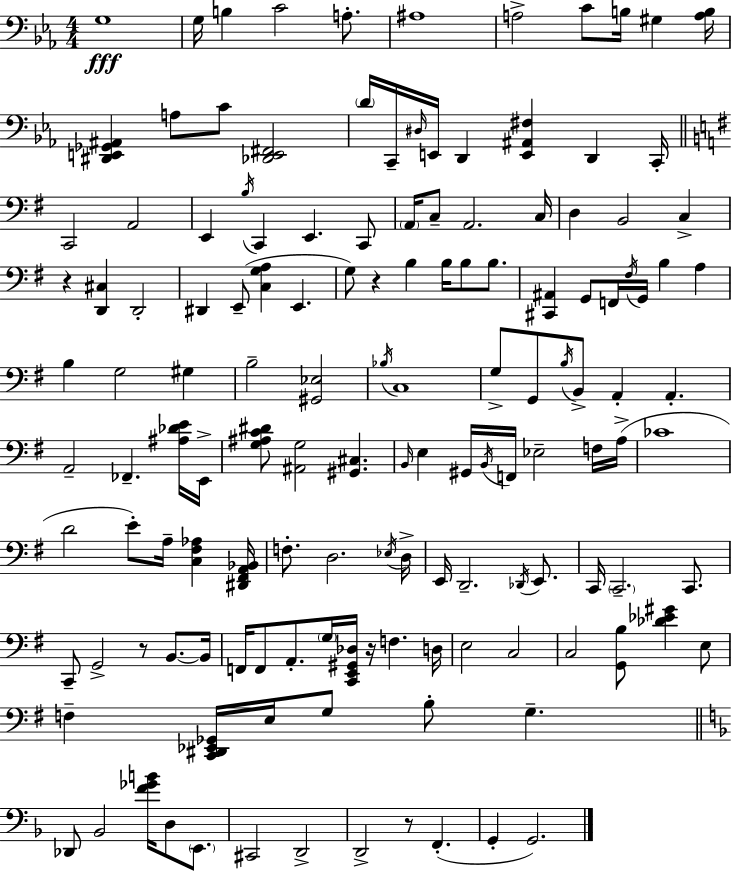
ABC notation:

X:1
T:
M:4/4
L:1/8
K:Cm clef=bass
!fff!G,8 | G,/2 =B,2 C4 .=A,3/2 | ^A,8 | !accent!=A,4 C =B,/2 ^G,2 [=A,=B,]/2 |
[^D,,=E,,_G,,^A,,]2 =A, C [_D,,=E,,^F,,]4 | D/2 !tenuto!C,,/2 {^D,/2} =E,,/2 =D,,2 [=E,,^A,,^F,]2 =D,,2 .C,,/2 ||
K:G clef=bass
C,,4 A,,4 | E,,2 {/B,/2} C,,2 E,,3 C,, | A,,/2 !tenuto!C, A,,6 C,/2 | D,2 B,,4 !accent!C,2 |
z2 [D,,^C,]2 .D,,4 | ^D,,2 (!tenuto!E,, [C,G,A,]2 E,,3 | G,) z2 B,2 B,/2 B, B,3/2 | [^C,,^A,,]2 G,, =F,,/2 {/^F,/2} G,,/2 B,2 =A,2 |
B,2 G,4 ^G,2 | !tenuto!B,4 [^G,,_E,]4 | {/_B,/2} C,8 | !accent!G, G,, {/B,/2} !accent!B,, .A,,2 .A,,3 |
!tenuto!A,,4 !tenuto!_F,,3 [^A,_DE]/2 !accent!E,,/2 | [G,^A,C^D] [^A,,G,]4 [^G,,^C,]3 | {B,,/2} E,2 ^G,,/2 {/B,,/2} =F,,/2 !tenuto!_E,4 =F,/2 (!accent!A,/2 | _C8 |
D4 .E) !tenuto!A,/2 [C,F,_A,]2 [^D,,F,,=A,,_B,,]/2 | .=F,3/2 D,6 {/_E,/2} !accent!D,/2 | E,,/2 !tenuto!D,,6 {/_D,,/2} E,,3/2 | C,,/2 !tenuto!C,,6 C,,3/2 |
!tenuto!C,, !accent!G,,4 z B,,3/2- B,,/2 | =F,,/2 =F,, .A,,3/2 G,/2 [C,,E,,^G,,_D,]/2 z/2 =F,3 =D,/2 | E,4 C,4 | C,4 [G,,B,] [_D_E^G]2 =E, |
!tenuto!=F,2 [C,,^D,,_E,,_G,,]/2 =E,/2 =G, .B, !tenuto!=G,3 ||
K:Dm clef=bass
_D,, B,,4 [F_G=B]/2 =D, E,,3/2 | ^C,,4 !accent!D,,4 | !accent!D,,4 z (.F,,3 | .G,,2 G,,6) |]